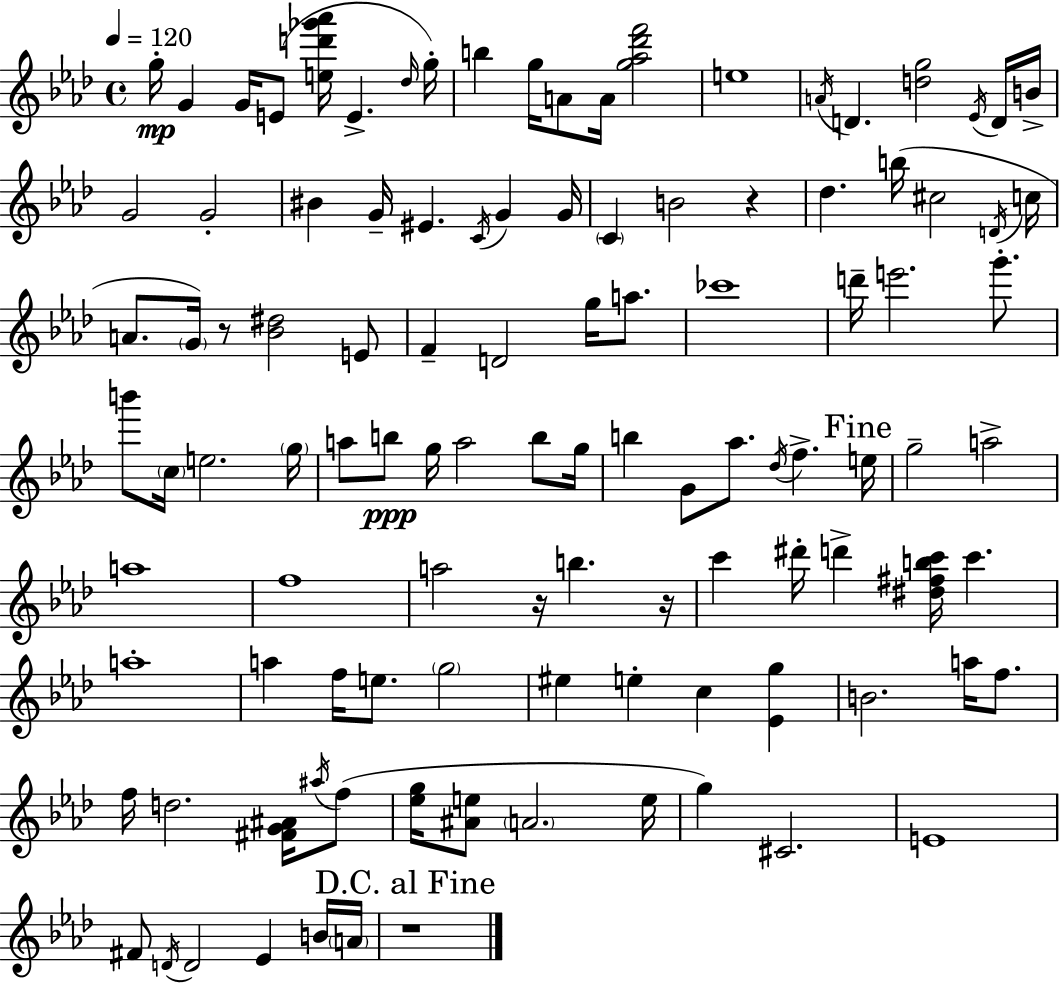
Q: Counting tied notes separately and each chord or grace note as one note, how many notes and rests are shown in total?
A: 109